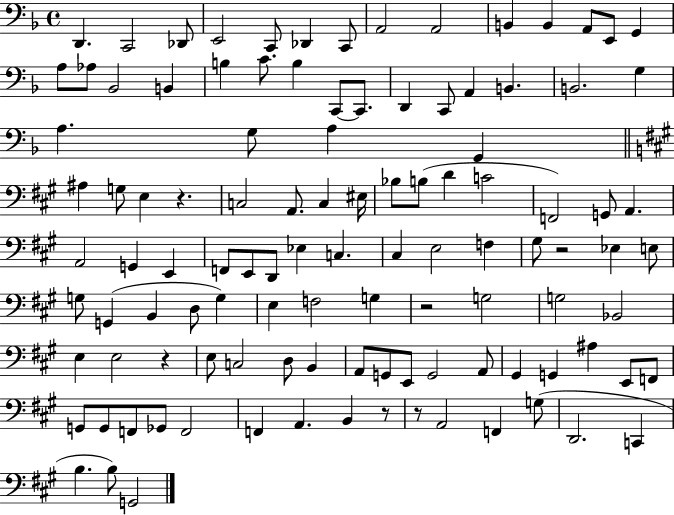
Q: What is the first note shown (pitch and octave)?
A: D2